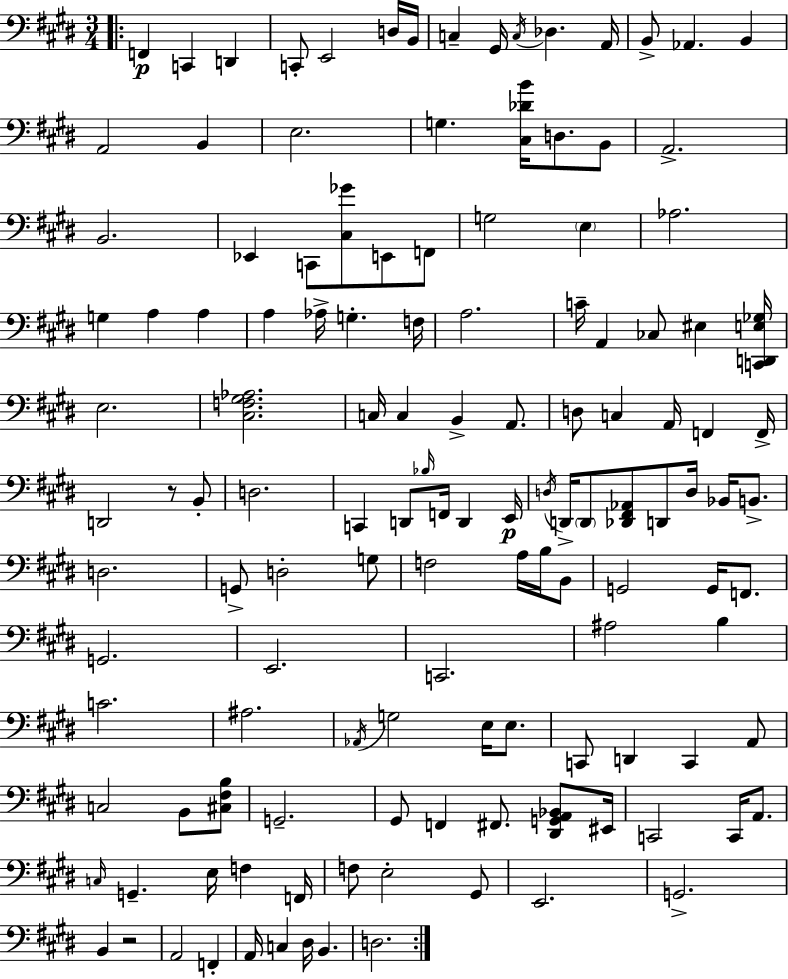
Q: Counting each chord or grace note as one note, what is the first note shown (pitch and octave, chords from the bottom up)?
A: F2